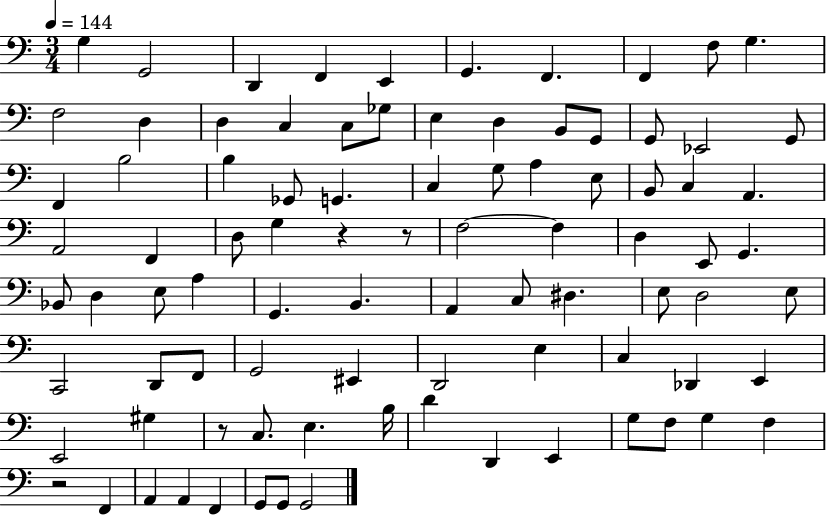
X:1
T:
M:3/4
L:1/8
Q:1/4=144
K:C clef=bass
G,2 G,,4 | D,,2 F,,2 E,,2 | G,,3 F,,3 | F,,2 F, G,3 |
F,4 D,2 | D,2 C,2 C, _G, | E,2 D,2 B,, G,, | G,, _E,,4 G,, |
F,,2 B,4 | B,2 _G,, =G,,3 | C,2 G, A,2 E, | B,, C,2 A,,3 |
A,,4 F,,2 | D, G,2 z2 z | F,4- F,2 | D,2 E,, G,,3 |
_B,, D,2 E, A,2 | G,,3 B,,3 | A,,2 C, ^D,3 | E, D,4 E, |
C,,4 D,, F,, | G,,4 ^E,,2 | D,,4 E,2 | C,2 _D,,2 E,,2 |
E,,4 ^G,2 | z C,3/2 E,3 B,/2 | D2 D,,2 E,,2 | G, F, G,2 F,2 |
z4 F,,2 | A,,2 A,,2 F,,2 | G,, G,, G,,4 |]